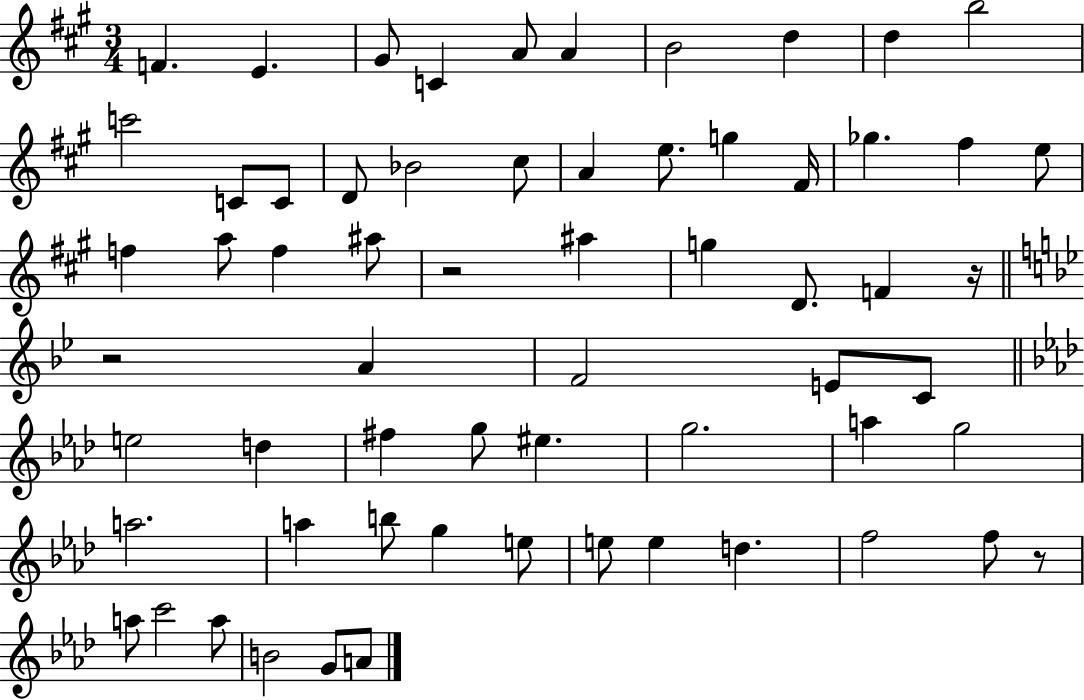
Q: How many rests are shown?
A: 4